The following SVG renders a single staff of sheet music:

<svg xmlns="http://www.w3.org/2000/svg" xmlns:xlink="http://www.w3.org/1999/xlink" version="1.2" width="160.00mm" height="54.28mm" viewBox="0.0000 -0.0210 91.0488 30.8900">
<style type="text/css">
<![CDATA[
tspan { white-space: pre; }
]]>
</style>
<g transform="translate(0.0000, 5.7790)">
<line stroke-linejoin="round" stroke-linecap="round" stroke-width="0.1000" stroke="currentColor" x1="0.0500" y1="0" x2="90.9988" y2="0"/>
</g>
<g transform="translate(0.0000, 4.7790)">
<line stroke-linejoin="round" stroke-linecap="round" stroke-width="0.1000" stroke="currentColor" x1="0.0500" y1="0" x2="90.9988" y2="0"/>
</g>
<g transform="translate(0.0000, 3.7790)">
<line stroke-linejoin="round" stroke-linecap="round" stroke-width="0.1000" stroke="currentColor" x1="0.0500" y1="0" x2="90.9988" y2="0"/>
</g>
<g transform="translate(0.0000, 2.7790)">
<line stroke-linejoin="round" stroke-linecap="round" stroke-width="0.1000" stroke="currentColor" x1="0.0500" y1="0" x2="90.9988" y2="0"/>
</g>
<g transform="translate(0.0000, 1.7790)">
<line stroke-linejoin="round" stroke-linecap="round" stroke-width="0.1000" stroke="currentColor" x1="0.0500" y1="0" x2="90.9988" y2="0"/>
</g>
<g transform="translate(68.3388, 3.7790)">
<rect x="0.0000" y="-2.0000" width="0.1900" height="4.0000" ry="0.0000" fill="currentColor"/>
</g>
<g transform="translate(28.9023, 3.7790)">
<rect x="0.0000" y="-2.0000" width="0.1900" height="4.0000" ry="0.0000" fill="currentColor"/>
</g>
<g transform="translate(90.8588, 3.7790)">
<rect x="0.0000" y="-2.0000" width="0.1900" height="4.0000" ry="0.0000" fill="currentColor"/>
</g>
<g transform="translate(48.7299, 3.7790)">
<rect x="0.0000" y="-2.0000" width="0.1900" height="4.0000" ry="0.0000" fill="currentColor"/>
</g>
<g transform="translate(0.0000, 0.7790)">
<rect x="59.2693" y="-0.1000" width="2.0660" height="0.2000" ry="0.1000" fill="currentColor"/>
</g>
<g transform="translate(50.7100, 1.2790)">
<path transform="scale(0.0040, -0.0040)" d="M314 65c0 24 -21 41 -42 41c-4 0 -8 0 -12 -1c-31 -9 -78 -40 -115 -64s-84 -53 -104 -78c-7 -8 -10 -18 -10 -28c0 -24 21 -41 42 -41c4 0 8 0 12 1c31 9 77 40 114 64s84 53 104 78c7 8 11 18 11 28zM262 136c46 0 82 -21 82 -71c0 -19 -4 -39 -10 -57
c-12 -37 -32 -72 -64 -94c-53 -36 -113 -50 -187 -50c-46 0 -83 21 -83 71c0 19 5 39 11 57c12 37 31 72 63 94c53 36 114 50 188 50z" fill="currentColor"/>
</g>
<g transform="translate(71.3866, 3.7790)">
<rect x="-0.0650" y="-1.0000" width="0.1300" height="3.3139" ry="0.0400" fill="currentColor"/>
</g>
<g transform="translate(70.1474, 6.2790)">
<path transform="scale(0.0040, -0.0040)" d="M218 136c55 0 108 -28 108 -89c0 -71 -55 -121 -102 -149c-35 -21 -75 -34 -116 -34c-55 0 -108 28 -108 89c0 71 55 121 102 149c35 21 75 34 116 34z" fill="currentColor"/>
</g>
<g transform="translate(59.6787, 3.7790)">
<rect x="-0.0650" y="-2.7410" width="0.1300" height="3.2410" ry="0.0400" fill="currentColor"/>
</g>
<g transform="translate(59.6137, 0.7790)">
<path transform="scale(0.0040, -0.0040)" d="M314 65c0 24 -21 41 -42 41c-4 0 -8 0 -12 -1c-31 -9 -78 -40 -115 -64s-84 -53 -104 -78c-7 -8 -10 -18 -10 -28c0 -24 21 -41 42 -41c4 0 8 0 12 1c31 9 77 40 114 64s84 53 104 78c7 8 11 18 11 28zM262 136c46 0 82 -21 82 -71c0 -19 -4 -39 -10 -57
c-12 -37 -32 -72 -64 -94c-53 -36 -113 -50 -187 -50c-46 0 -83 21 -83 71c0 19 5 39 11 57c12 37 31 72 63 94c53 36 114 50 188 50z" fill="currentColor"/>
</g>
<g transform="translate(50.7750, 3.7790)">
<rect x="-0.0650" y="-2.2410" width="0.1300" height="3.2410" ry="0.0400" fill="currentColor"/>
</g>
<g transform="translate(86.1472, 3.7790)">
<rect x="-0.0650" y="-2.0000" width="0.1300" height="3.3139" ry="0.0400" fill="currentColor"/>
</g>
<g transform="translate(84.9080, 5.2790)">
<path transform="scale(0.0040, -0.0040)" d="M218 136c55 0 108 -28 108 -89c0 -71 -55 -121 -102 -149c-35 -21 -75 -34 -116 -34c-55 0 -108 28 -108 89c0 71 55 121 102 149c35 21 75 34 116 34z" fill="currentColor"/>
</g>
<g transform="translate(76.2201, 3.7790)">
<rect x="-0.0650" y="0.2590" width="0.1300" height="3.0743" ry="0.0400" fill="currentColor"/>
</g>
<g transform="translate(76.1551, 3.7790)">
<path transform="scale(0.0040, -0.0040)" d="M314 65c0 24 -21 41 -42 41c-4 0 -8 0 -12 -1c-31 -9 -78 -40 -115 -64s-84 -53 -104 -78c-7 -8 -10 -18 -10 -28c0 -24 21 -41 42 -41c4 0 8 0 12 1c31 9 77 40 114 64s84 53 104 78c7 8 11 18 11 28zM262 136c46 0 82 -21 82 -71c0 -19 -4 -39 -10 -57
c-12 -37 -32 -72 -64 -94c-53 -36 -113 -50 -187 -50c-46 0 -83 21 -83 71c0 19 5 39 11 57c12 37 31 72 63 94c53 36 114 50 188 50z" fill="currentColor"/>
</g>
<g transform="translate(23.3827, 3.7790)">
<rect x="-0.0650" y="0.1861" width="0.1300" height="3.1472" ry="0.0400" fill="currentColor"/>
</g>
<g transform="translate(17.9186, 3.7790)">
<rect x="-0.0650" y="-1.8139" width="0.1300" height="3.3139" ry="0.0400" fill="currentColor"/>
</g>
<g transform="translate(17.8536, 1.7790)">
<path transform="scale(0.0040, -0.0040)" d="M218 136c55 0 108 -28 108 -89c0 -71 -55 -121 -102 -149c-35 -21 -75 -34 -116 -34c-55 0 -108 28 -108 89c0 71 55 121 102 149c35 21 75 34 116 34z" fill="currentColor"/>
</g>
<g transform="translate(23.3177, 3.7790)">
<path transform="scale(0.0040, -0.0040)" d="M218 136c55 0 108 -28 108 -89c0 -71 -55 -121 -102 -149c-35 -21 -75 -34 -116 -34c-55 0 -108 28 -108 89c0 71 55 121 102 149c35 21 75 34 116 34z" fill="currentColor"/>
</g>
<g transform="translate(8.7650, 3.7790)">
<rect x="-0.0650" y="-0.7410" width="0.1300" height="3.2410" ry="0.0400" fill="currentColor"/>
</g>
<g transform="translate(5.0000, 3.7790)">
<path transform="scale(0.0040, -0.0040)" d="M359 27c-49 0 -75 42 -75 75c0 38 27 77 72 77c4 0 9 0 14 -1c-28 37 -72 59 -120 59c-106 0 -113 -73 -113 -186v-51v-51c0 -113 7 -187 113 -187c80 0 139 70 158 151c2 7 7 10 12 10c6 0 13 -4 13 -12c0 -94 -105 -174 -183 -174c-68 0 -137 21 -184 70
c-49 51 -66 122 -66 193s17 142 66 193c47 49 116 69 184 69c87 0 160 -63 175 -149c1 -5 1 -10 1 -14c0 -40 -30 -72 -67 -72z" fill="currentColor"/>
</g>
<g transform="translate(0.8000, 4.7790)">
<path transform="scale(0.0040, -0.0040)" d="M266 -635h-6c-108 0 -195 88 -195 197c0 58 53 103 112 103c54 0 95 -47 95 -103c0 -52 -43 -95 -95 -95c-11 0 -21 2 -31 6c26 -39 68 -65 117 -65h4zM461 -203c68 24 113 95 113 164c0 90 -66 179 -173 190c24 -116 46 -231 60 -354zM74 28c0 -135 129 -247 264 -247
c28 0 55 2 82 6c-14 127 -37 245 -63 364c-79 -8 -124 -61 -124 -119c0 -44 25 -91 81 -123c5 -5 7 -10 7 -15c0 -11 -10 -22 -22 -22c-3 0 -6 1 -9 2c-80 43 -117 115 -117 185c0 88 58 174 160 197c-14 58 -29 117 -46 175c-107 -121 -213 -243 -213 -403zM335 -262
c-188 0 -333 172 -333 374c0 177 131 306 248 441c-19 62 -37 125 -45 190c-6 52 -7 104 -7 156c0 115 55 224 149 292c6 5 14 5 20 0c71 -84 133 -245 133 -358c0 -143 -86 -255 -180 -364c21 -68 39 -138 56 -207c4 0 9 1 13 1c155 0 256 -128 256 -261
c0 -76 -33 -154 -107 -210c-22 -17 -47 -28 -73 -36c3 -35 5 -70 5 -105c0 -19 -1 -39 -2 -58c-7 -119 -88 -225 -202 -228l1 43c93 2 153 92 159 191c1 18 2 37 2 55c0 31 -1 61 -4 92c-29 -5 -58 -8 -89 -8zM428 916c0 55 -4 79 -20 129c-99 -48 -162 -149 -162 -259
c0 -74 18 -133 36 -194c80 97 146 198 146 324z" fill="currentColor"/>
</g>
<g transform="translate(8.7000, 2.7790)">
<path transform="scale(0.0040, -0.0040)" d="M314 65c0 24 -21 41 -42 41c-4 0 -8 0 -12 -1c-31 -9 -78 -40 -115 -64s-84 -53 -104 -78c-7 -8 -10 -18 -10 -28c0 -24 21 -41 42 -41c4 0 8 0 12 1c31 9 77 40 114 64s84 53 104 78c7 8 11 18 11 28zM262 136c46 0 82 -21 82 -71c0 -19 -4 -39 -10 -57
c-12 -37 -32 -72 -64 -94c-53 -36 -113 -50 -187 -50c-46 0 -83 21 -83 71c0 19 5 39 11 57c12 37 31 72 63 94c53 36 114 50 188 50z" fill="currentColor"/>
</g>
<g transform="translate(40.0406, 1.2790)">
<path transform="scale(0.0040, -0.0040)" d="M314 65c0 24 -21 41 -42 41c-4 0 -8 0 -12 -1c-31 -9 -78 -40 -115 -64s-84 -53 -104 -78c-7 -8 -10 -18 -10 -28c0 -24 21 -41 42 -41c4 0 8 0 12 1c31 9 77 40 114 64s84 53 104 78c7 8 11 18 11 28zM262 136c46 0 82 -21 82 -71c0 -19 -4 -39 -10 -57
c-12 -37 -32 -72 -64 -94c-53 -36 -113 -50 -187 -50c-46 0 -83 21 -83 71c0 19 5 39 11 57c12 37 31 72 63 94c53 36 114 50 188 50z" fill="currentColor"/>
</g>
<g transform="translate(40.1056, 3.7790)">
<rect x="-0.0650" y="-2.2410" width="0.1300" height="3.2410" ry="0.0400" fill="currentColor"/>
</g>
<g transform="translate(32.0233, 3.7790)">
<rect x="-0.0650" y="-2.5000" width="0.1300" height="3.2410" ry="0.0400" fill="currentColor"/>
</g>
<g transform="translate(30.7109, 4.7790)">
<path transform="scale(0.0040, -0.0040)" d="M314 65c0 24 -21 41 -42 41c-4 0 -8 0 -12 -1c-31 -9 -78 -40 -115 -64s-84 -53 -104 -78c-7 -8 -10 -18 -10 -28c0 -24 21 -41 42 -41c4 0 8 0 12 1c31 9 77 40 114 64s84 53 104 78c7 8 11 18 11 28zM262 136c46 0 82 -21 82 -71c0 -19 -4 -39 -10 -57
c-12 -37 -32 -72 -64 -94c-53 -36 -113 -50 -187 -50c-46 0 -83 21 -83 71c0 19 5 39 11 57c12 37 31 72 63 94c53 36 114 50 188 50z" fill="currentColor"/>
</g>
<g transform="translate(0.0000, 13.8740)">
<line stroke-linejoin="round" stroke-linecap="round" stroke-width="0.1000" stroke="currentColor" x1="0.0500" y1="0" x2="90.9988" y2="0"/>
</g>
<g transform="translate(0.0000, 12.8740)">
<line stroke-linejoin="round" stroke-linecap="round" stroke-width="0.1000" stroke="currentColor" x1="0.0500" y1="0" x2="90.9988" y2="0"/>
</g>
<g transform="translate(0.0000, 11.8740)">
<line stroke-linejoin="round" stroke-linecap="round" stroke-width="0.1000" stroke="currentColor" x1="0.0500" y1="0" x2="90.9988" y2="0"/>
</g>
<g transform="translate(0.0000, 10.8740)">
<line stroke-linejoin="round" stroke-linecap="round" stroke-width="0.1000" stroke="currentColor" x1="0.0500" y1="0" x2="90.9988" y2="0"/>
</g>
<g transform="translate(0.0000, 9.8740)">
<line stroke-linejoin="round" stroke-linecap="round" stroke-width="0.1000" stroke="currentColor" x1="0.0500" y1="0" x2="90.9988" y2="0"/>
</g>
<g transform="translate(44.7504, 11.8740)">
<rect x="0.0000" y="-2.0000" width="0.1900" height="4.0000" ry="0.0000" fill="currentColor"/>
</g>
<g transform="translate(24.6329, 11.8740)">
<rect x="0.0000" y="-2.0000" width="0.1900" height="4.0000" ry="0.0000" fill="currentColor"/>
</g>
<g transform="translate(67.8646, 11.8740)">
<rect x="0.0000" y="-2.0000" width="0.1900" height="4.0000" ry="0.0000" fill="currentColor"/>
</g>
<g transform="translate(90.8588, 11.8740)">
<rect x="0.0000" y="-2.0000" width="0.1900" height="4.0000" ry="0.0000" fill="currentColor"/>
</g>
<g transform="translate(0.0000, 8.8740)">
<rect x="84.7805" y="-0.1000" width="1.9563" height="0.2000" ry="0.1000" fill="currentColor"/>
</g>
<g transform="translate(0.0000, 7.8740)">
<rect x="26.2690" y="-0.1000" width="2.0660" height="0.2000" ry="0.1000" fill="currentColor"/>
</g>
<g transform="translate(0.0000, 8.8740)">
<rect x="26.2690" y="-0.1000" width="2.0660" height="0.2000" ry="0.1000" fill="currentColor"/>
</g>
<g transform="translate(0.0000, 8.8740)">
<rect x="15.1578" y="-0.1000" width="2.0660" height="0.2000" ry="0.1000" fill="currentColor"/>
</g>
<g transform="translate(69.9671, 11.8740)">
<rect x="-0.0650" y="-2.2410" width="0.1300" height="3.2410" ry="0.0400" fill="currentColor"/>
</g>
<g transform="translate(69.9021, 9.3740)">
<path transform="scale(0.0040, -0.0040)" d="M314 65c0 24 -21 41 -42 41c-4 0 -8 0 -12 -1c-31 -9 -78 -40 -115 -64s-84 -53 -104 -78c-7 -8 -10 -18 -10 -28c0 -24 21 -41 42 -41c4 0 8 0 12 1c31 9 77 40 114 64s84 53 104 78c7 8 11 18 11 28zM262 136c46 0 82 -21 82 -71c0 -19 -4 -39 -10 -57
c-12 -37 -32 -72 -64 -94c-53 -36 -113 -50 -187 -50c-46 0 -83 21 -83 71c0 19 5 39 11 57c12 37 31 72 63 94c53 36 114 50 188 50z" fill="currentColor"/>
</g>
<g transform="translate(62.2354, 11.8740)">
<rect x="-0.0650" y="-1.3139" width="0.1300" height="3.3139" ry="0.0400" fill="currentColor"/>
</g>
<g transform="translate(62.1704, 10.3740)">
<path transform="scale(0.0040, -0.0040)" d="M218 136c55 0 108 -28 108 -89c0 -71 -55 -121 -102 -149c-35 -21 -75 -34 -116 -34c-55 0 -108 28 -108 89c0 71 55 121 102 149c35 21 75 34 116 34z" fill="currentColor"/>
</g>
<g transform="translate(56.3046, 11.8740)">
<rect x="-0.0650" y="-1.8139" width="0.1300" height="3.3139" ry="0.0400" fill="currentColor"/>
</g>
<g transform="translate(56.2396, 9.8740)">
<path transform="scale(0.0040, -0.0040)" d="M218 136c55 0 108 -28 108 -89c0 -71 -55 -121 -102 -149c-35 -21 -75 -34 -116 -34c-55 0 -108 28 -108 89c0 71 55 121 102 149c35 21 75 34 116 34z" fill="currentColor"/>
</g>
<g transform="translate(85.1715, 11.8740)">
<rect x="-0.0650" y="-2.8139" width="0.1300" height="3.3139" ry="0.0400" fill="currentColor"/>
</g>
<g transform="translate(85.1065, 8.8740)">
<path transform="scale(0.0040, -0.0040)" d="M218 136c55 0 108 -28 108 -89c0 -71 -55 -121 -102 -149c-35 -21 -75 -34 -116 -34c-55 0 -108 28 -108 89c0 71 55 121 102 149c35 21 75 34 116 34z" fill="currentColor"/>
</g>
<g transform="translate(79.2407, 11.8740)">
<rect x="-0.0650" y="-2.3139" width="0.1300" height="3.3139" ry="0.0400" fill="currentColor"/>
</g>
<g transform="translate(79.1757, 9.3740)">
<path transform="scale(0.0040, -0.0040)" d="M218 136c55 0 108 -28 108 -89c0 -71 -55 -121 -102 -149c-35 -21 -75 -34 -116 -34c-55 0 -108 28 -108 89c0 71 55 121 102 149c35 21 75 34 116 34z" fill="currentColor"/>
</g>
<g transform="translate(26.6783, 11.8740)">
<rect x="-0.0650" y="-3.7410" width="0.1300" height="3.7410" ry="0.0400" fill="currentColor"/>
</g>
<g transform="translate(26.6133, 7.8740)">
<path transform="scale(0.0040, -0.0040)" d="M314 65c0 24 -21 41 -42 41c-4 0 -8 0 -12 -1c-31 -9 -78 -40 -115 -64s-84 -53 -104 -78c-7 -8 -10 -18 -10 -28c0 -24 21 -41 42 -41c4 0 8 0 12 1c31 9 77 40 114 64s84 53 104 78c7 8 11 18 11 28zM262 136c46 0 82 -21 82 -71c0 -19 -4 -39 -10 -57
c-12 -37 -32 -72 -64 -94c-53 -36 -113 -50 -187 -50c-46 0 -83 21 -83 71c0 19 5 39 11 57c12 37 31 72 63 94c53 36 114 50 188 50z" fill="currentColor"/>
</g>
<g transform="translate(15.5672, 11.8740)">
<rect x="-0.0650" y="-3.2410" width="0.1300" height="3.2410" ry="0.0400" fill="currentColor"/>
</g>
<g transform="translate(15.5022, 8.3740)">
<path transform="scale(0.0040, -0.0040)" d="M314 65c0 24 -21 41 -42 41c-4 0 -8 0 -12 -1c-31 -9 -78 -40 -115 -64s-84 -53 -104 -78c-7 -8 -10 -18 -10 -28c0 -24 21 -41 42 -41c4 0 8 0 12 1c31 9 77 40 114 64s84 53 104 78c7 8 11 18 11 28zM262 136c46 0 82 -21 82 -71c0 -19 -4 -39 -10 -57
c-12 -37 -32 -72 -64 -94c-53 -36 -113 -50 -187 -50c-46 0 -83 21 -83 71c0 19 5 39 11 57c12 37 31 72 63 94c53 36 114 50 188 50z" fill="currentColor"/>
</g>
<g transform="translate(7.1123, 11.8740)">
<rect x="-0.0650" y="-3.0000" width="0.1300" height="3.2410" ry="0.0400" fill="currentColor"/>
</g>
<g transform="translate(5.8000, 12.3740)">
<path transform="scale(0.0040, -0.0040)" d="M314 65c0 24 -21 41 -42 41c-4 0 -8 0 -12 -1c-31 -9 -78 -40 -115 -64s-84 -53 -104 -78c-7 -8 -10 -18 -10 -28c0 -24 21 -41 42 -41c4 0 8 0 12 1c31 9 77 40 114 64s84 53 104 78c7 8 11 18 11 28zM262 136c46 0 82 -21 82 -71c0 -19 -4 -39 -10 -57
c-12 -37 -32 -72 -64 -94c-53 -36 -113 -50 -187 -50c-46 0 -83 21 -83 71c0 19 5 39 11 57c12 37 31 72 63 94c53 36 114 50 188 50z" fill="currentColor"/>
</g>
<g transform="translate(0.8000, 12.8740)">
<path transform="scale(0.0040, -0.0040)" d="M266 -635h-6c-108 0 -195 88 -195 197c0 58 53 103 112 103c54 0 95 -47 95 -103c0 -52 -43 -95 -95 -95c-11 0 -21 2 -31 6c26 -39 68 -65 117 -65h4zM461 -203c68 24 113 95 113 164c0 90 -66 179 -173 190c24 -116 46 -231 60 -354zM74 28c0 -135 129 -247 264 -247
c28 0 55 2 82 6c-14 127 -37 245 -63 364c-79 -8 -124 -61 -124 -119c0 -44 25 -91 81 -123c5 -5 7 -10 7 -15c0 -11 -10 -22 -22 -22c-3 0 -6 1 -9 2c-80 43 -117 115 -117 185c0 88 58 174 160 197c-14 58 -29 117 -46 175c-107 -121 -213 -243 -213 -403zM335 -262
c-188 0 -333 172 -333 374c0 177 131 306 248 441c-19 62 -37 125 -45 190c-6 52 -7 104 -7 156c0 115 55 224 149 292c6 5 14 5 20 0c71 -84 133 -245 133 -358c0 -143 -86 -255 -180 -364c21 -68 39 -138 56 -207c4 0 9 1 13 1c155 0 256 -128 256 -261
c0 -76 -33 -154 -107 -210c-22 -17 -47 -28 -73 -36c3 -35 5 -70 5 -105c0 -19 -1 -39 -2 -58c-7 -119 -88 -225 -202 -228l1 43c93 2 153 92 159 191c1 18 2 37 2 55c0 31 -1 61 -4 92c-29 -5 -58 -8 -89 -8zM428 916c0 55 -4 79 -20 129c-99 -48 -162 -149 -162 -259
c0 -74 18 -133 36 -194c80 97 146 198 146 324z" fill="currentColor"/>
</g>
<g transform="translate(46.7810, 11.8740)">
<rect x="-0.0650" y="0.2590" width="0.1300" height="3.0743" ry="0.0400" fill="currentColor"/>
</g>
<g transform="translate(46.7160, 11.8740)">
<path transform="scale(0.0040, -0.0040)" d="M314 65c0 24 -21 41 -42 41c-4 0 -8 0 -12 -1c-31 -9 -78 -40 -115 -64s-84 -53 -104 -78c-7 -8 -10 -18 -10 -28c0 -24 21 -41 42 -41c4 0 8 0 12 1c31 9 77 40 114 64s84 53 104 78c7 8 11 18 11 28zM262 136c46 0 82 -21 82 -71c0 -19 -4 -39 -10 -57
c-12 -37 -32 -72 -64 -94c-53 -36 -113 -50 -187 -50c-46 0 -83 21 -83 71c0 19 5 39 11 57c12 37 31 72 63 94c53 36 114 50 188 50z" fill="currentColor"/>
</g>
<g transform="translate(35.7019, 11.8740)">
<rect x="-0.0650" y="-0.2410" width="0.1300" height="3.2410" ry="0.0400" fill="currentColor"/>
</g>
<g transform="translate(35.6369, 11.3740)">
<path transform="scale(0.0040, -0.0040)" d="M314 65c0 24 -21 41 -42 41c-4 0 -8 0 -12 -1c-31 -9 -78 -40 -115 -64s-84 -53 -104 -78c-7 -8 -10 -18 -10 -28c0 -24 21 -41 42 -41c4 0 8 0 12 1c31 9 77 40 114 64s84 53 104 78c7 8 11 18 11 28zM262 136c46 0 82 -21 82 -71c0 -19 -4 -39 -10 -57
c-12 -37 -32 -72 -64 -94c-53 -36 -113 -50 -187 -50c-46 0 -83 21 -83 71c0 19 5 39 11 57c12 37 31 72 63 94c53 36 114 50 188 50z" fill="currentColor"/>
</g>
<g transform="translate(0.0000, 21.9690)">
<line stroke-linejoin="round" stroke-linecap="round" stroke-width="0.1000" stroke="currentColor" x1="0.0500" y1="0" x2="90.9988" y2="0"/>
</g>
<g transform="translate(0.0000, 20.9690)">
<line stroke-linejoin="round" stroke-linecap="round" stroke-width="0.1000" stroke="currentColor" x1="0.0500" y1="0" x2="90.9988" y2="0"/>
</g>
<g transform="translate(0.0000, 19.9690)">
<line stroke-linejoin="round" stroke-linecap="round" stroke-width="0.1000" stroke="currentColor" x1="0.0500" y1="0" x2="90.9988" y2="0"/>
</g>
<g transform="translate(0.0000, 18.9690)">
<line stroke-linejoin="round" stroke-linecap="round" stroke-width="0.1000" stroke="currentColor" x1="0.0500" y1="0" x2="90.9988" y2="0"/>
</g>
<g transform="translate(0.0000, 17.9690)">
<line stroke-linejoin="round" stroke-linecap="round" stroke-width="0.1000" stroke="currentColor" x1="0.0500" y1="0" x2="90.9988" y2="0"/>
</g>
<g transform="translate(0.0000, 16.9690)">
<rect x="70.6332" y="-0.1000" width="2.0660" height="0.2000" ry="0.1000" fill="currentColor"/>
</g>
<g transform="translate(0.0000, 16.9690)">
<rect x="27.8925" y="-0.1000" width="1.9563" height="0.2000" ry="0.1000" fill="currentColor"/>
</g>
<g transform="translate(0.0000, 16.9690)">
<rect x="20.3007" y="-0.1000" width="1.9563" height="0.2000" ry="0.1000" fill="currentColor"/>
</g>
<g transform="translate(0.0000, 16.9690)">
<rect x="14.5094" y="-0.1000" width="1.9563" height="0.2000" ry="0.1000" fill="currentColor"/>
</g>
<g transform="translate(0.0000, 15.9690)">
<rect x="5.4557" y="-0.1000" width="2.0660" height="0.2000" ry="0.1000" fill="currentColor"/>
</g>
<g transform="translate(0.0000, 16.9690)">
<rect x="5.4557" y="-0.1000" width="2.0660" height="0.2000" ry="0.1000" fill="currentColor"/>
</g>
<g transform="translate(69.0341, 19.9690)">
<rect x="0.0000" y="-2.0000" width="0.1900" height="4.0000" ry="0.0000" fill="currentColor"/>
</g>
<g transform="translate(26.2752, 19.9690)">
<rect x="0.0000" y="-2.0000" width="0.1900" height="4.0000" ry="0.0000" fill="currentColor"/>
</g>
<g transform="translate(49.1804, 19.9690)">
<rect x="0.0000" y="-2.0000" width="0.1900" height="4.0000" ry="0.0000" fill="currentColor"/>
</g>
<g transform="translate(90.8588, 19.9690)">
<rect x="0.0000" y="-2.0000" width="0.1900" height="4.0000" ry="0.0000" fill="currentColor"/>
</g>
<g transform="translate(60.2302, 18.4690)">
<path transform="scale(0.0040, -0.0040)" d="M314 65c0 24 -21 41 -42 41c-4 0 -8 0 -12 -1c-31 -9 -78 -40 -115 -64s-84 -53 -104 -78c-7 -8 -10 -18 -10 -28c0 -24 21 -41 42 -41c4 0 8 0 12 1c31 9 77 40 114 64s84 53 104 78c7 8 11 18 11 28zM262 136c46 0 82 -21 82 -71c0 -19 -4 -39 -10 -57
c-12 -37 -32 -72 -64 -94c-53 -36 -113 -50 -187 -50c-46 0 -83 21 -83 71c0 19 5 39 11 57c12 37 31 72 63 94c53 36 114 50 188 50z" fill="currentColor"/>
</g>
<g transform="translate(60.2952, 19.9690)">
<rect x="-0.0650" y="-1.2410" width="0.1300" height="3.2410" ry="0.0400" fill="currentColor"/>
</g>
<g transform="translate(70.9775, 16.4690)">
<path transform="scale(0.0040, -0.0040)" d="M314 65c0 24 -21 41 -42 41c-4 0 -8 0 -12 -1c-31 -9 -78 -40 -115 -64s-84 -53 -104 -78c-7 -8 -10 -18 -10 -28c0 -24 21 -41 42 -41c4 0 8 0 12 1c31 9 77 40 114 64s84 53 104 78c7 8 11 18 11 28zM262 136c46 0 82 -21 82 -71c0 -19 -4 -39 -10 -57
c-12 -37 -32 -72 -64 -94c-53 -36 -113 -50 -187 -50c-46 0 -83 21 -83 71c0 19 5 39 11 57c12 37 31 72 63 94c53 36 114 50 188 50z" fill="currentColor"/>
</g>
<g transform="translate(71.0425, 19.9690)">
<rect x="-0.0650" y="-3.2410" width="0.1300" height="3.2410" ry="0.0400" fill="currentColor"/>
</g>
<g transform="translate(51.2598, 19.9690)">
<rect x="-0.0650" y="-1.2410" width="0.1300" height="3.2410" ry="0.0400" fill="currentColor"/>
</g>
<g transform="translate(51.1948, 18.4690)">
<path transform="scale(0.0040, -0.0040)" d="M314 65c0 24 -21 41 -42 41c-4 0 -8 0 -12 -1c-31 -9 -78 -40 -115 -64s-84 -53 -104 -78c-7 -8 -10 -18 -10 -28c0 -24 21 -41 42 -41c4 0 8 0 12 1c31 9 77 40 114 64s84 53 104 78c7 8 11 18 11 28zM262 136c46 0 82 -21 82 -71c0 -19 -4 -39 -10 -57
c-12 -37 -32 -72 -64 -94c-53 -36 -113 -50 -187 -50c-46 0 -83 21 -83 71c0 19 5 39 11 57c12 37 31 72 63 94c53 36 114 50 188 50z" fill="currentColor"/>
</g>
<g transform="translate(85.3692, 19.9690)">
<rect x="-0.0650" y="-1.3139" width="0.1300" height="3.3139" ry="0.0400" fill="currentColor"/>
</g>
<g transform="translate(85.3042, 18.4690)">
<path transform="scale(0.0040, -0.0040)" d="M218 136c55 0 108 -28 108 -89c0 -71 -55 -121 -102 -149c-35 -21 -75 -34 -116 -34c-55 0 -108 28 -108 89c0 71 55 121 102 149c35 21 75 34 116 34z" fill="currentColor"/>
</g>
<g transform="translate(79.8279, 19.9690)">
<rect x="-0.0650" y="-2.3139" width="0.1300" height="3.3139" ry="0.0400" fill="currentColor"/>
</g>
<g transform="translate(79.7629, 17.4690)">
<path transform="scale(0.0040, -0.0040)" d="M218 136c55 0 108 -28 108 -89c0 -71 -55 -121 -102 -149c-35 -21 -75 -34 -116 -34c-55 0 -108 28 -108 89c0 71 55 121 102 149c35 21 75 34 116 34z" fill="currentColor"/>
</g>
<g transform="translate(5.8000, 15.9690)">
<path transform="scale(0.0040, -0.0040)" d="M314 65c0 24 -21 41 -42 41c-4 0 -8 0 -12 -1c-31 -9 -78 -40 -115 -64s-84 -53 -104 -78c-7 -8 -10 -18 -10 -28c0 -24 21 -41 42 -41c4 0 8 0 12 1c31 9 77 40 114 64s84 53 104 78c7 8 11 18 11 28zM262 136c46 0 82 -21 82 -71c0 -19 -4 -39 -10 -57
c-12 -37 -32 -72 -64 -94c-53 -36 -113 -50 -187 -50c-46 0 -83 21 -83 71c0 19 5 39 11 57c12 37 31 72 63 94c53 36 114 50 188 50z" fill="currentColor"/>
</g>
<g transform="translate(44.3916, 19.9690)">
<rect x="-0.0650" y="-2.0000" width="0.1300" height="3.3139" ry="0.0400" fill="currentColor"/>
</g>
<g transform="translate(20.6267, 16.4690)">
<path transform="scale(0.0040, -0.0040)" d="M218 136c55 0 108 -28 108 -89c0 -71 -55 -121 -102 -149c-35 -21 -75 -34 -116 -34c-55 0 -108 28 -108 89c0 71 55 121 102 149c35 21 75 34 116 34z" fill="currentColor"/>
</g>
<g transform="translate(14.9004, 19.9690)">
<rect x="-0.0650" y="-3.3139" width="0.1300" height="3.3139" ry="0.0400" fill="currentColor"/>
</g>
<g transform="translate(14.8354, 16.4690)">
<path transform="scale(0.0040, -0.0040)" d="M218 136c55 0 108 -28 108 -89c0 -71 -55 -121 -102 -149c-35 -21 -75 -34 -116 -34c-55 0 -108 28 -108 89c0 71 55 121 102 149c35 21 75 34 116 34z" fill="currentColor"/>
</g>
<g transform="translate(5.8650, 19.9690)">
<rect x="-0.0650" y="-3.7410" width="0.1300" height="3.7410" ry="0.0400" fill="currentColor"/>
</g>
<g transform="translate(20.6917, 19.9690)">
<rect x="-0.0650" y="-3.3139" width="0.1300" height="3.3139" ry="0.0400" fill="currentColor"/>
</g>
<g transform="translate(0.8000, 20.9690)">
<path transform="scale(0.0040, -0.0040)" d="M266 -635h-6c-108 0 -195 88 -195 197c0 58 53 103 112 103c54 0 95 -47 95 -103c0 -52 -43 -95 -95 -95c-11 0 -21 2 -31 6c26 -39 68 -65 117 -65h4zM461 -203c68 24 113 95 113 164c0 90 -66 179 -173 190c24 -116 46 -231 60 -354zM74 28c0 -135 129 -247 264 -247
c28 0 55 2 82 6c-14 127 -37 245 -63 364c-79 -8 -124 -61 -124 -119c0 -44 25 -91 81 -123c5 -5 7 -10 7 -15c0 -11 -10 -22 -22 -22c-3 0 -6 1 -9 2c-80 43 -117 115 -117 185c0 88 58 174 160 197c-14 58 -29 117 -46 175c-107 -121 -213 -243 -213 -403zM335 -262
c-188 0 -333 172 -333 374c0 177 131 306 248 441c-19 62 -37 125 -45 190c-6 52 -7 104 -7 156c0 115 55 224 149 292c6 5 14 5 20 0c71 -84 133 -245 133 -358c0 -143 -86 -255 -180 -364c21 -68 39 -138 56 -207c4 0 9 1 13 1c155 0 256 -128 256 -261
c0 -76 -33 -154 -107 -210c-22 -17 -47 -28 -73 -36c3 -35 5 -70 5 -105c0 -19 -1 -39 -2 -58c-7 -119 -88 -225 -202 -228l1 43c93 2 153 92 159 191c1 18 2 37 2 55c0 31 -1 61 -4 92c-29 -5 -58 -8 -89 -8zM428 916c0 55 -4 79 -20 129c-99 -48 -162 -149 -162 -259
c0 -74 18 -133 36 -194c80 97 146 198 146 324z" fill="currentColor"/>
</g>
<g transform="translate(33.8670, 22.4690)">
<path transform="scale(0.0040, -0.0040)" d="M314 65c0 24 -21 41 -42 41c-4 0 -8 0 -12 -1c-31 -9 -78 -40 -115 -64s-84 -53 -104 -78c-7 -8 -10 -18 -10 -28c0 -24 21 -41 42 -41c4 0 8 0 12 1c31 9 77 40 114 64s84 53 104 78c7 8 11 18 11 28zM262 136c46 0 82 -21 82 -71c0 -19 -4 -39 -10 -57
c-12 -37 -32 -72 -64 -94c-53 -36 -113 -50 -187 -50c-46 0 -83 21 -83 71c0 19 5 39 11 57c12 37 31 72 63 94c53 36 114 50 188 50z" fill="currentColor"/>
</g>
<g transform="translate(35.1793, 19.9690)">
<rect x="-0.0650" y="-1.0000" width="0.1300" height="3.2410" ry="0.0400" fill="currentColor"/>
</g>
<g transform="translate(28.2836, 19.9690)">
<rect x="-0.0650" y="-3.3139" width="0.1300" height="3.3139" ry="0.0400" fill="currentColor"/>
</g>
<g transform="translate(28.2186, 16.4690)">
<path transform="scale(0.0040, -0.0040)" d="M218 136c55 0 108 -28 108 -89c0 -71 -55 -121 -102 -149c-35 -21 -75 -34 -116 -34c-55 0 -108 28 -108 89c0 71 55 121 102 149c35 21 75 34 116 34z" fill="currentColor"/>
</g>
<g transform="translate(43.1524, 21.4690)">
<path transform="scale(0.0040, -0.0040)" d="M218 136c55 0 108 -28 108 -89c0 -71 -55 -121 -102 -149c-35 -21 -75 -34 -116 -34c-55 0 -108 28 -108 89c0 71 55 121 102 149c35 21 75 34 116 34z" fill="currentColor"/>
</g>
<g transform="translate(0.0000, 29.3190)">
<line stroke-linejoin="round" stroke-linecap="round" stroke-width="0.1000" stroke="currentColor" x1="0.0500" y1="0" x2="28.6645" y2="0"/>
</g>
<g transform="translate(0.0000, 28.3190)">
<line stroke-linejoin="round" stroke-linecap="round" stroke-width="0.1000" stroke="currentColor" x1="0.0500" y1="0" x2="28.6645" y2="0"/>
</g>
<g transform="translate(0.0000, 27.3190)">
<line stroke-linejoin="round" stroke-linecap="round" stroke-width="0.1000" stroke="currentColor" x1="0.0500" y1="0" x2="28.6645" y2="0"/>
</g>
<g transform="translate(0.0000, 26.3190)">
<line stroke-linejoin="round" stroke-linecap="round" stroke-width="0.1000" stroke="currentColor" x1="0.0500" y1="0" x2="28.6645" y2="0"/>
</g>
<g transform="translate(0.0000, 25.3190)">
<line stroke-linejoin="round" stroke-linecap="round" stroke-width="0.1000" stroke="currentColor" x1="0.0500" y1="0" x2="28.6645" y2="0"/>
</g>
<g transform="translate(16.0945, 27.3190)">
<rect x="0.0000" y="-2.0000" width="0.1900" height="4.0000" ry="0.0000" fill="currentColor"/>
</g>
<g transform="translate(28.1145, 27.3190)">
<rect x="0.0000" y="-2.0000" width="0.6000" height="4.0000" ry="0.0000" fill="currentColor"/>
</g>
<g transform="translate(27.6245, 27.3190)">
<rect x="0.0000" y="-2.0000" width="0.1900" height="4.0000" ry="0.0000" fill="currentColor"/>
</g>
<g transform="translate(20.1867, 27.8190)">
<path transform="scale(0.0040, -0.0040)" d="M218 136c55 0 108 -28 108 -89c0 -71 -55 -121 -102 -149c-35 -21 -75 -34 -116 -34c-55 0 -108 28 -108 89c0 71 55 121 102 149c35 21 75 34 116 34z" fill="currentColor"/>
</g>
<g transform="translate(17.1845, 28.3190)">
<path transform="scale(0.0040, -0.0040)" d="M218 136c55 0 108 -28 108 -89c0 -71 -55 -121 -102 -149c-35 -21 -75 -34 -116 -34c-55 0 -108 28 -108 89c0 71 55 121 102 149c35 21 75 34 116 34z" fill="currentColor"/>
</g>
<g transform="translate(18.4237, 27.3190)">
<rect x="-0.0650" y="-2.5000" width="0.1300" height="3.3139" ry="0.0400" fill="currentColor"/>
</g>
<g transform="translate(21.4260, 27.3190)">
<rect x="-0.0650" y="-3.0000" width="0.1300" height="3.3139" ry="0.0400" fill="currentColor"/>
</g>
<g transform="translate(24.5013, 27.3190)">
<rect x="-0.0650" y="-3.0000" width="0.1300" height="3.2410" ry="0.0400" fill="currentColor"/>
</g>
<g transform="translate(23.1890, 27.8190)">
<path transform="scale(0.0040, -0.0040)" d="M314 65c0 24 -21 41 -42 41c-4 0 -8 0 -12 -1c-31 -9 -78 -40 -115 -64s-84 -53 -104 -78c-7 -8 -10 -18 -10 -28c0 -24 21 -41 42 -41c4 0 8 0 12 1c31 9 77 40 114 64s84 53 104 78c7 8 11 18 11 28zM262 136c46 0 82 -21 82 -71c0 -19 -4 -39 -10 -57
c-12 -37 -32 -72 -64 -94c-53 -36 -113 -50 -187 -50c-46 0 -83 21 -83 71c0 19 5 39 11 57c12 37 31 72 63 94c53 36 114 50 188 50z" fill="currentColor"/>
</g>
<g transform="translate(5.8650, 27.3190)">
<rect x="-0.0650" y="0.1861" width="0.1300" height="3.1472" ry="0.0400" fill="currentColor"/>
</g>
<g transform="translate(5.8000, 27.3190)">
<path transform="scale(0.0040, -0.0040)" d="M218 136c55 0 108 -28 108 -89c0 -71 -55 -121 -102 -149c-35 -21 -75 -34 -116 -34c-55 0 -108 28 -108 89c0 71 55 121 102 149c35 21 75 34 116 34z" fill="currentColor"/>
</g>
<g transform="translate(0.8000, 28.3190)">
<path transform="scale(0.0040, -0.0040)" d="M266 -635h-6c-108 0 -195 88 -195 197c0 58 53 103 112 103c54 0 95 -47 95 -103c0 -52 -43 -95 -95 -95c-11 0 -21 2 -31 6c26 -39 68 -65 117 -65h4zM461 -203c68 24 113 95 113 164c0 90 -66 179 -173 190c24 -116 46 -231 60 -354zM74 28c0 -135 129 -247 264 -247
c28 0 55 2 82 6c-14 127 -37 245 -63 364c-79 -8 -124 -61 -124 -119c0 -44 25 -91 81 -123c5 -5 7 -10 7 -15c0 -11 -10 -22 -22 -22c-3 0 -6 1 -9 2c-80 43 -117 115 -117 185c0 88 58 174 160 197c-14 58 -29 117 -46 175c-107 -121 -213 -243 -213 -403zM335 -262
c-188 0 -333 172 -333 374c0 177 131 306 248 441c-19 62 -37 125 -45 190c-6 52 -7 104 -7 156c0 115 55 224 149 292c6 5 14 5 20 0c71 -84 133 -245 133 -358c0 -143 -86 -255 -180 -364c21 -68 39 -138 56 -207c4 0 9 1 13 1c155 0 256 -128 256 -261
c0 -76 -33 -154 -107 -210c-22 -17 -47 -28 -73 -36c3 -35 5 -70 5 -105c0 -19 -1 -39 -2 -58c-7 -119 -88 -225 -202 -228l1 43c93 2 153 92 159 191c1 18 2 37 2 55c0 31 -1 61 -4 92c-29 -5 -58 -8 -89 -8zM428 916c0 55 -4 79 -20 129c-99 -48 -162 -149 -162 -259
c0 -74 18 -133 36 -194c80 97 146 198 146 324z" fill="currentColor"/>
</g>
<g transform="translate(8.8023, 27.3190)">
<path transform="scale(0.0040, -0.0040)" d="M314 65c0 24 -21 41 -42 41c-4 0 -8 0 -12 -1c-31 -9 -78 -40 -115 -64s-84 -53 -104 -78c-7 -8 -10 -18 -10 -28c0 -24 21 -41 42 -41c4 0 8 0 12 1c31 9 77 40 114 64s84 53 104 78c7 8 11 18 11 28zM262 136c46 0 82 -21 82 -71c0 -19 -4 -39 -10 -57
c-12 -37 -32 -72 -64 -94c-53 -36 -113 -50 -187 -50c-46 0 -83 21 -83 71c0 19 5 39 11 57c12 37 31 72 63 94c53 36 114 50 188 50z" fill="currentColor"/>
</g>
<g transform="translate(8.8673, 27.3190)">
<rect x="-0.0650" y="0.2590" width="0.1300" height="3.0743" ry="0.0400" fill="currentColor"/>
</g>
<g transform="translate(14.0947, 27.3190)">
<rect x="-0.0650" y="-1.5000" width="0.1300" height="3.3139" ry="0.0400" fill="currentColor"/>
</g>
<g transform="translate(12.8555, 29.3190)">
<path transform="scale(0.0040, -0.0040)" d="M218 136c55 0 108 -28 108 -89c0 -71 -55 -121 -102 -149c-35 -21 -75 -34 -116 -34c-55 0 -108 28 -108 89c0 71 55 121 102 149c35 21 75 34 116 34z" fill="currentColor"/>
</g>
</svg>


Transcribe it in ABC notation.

X:1
T:
M:C
L:1/8
K:C
d4 f2 B2 | G4 g4 | g4 a4 | D2 B4 F2 |
A4 b4 | c'4 c4 | B4 f2 e2 | g4 g2 a2 |
c'4 b2 b2 | b2 D4 F2 | e4 e4 | b4 g2 e2 |
B2 B4 E2 | G2 A2 A4 |]